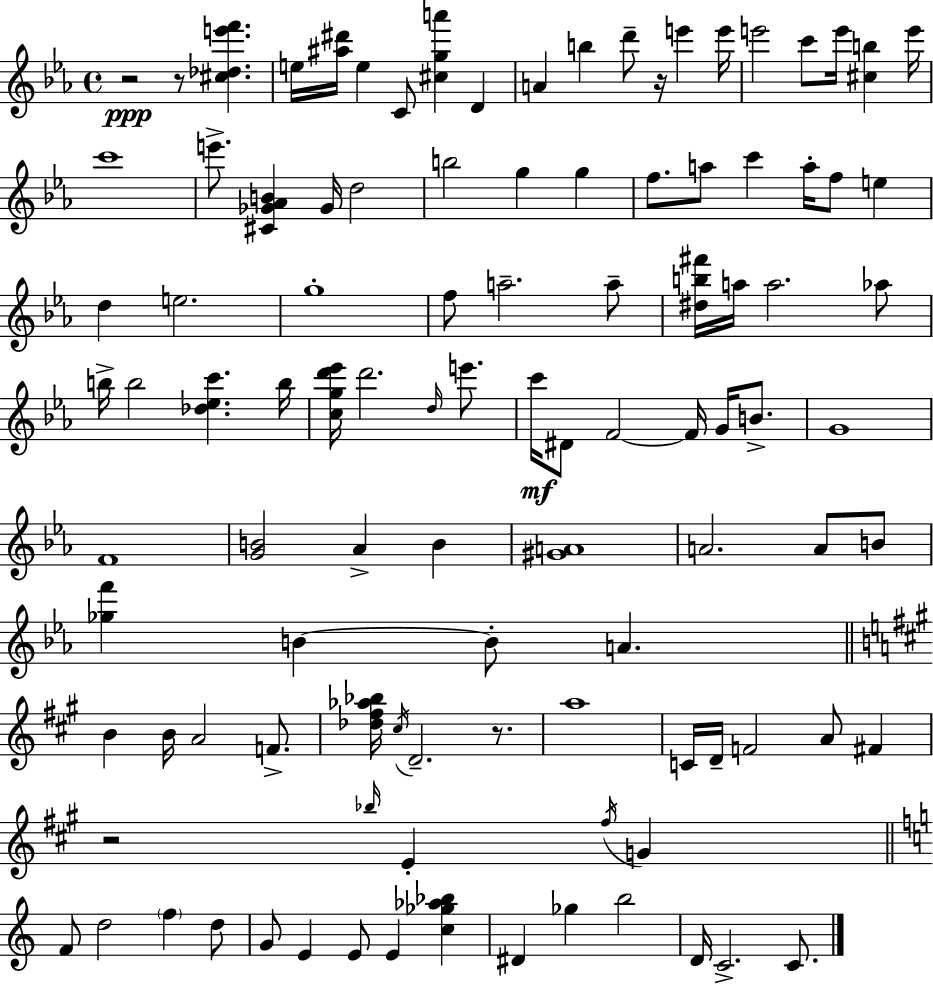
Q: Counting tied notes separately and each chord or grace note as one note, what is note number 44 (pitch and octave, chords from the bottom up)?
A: [Db5,Eb5,C6]